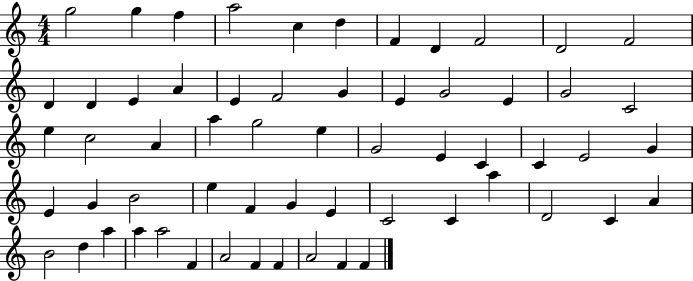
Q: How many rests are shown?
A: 0